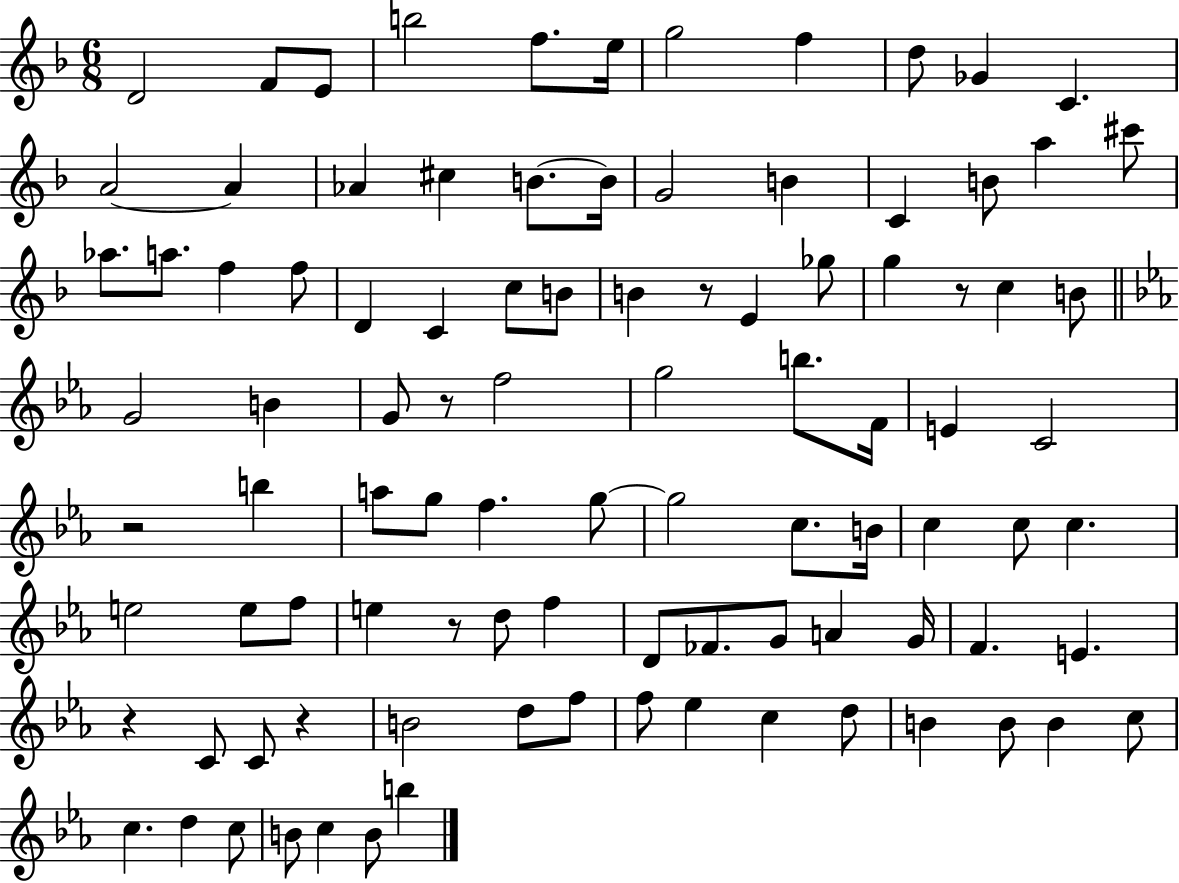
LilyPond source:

{
  \clef treble
  \numericTimeSignature
  \time 6/8
  \key f \major
  d'2 f'8 e'8 | b''2 f''8. e''16 | g''2 f''4 | d''8 ges'4 c'4. | \break a'2~ a'4 | aes'4 cis''4 b'8.~ b'16 | g'2 b'4 | c'4 b'8 a''4 cis'''8 | \break aes''8. a''8. f''4 f''8 | d'4 c'4 c''8 b'8 | b'4 r8 e'4 ges''8 | g''4 r8 c''4 b'8 | \break \bar "||" \break \key ees \major g'2 b'4 | g'8 r8 f''2 | g''2 b''8. f'16 | e'4 c'2 | \break r2 b''4 | a''8 g''8 f''4. g''8~ | g''2 c''8. b'16 | c''4 c''8 c''4. | \break e''2 e''8 f''8 | e''4 r8 d''8 f''4 | d'8 fes'8. g'8 a'4 g'16 | f'4. e'4. | \break r4 c'8 c'8 r4 | b'2 d''8 f''8 | f''8 ees''4 c''4 d''8 | b'4 b'8 b'4 c''8 | \break c''4. d''4 c''8 | b'8 c''4 b'8 b''4 | \bar "|."
}